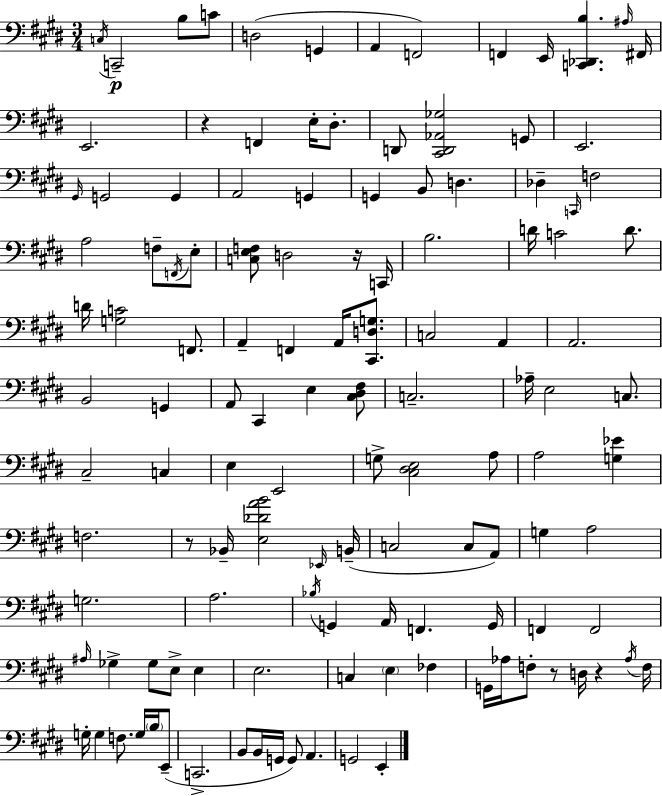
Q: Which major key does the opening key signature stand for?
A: E major